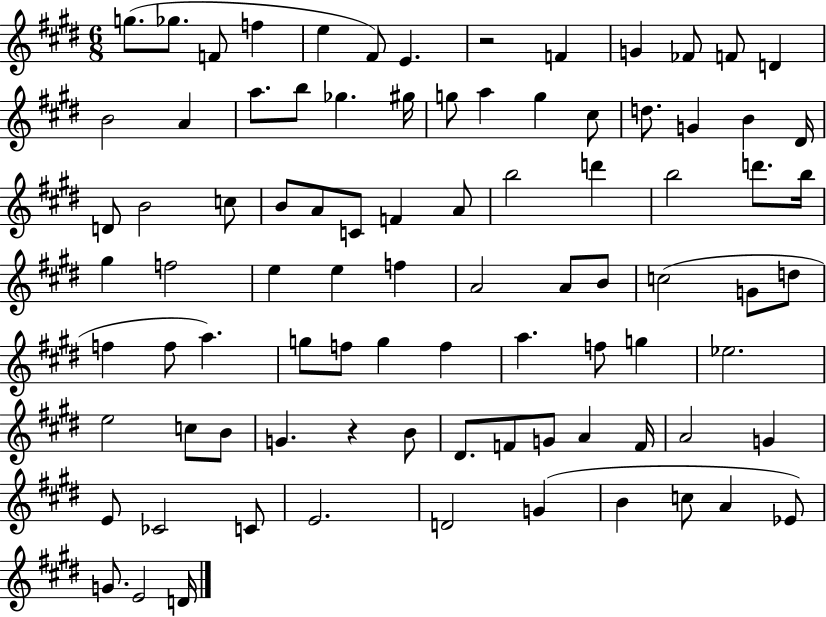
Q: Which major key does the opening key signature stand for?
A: E major